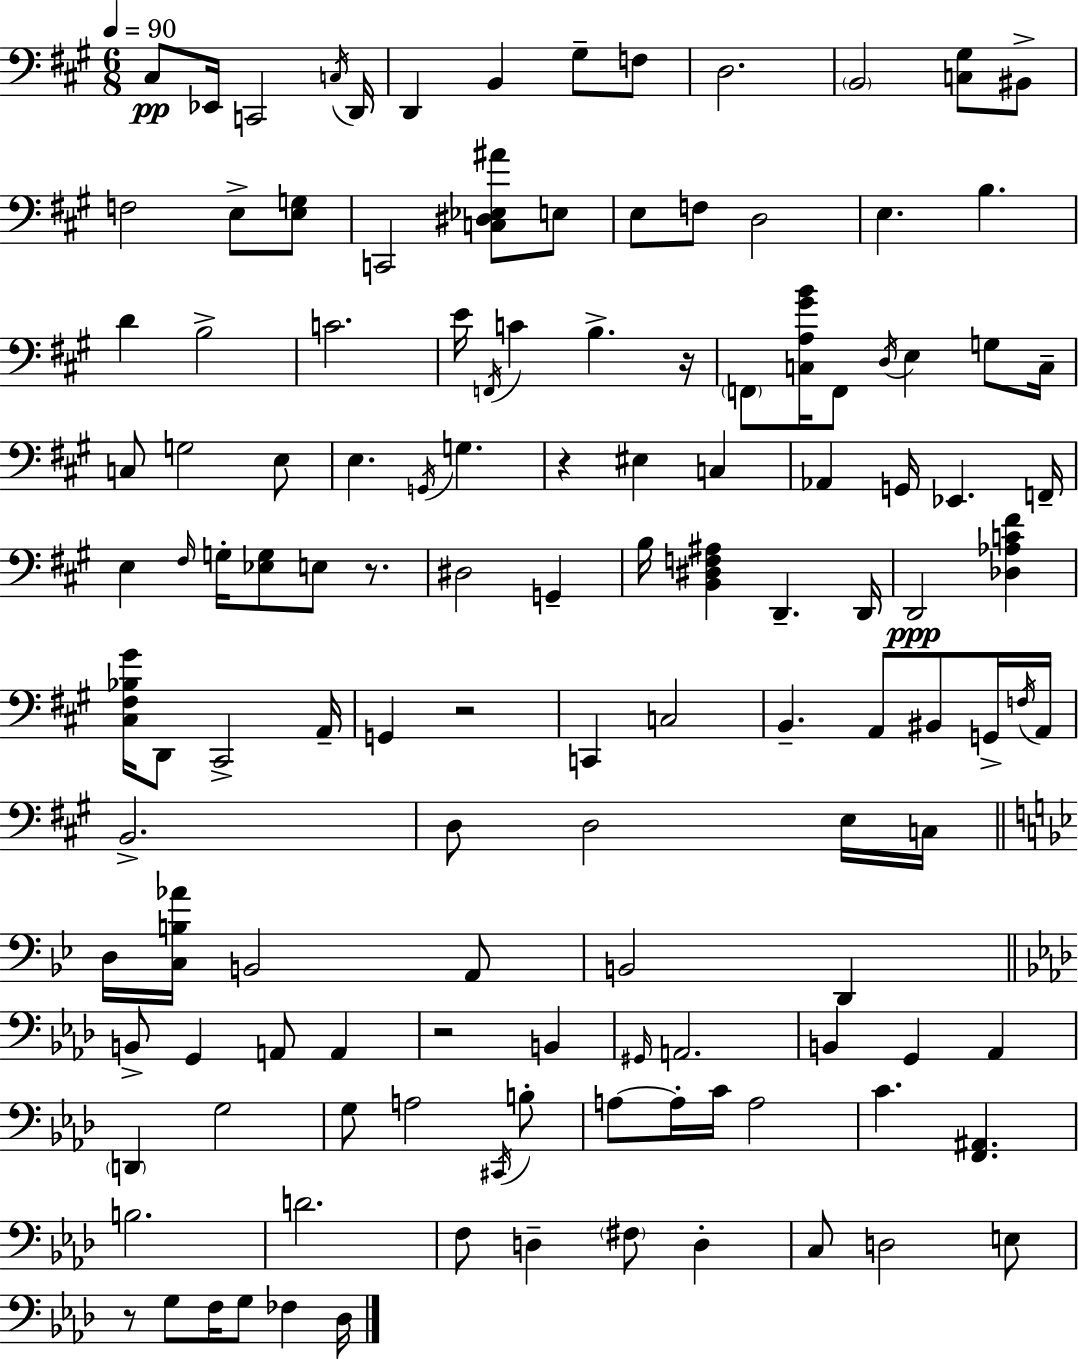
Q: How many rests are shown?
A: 6